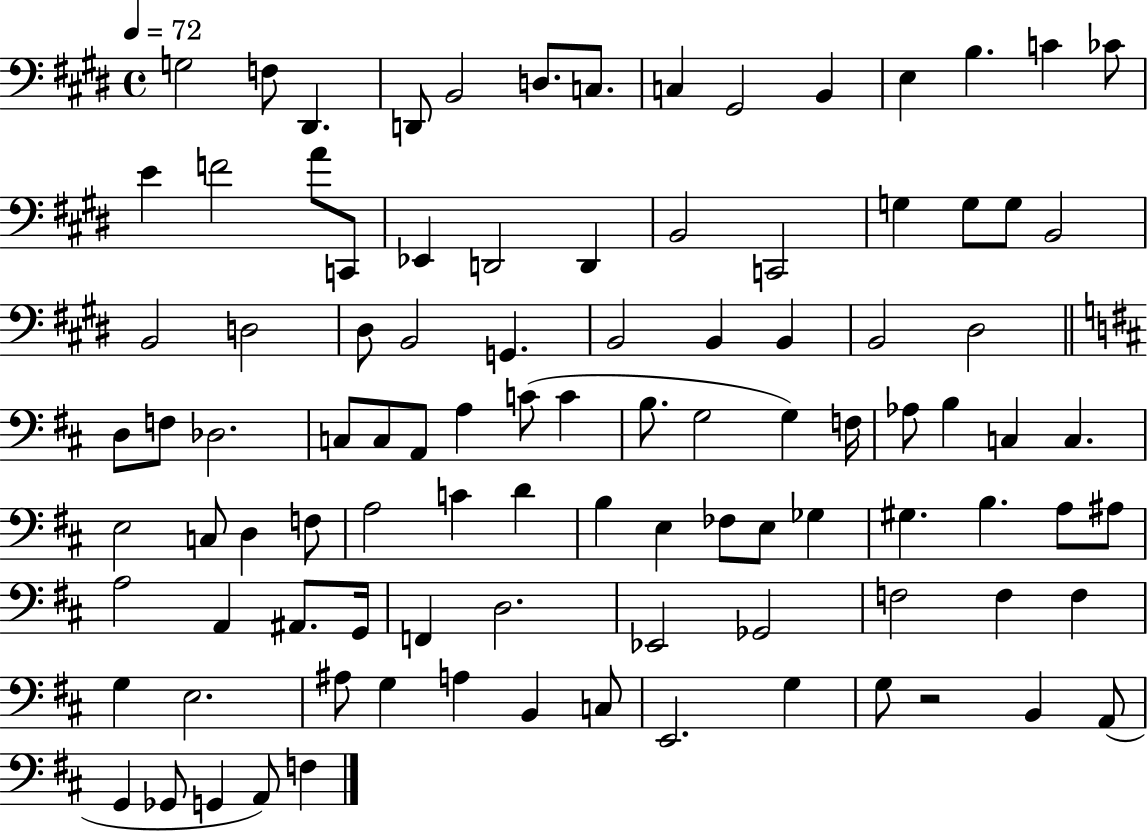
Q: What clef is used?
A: bass